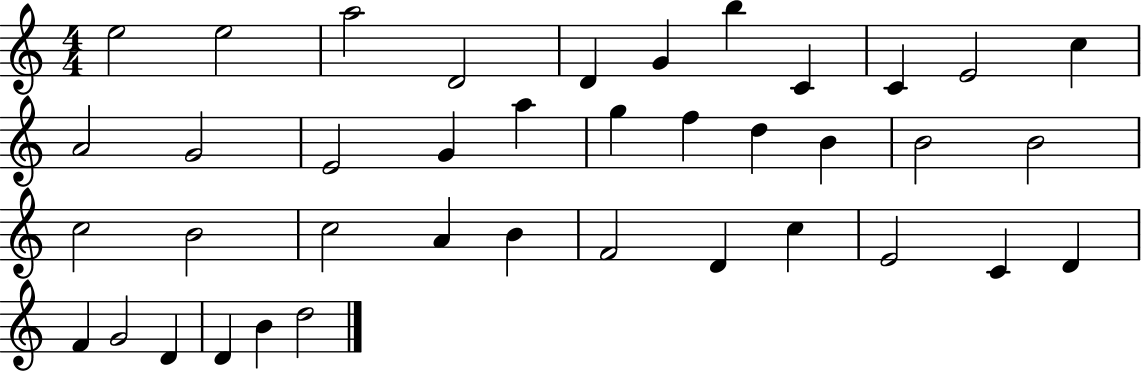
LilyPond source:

{
  \clef treble
  \numericTimeSignature
  \time 4/4
  \key c \major
  e''2 e''2 | a''2 d'2 | d'4 g'4 b''4 c'4 | c'4 e'2 c''4 | \break a'2 g'2 | e'2 g'4 a''4 | g''4 f''4 d''4 b'4 | b'2 b'2 | \break c''2 b'2 | c''2 a'4 b'4 | f'2 d'4 c''4 | e'2 c'4 d'4 | \break f'4 g'2 d'4 | d'4 b'4 d''2 | \bar "|."
}